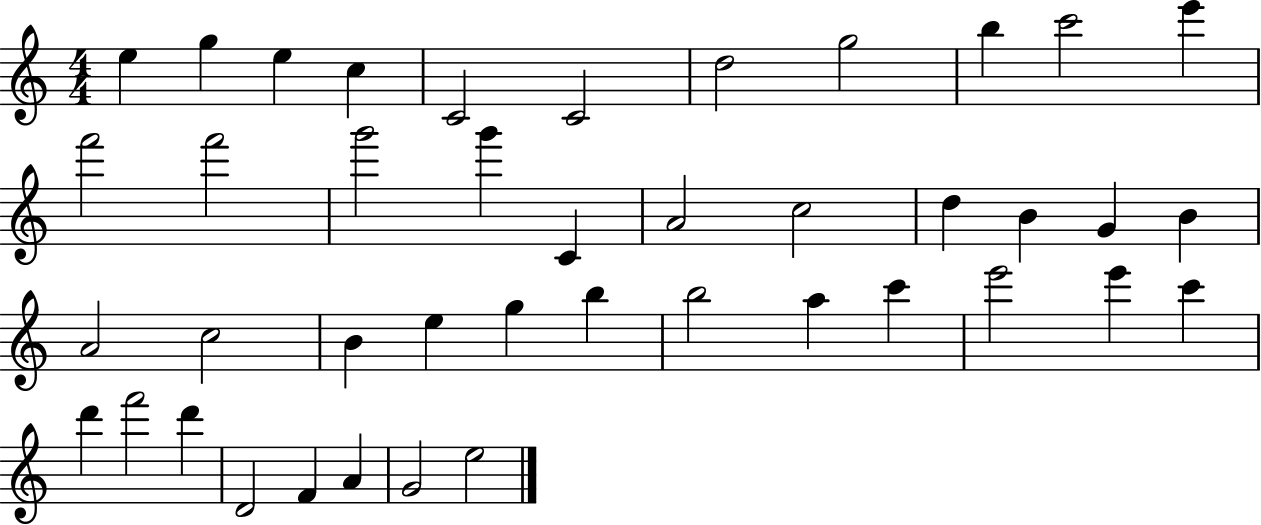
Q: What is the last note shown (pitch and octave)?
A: E5